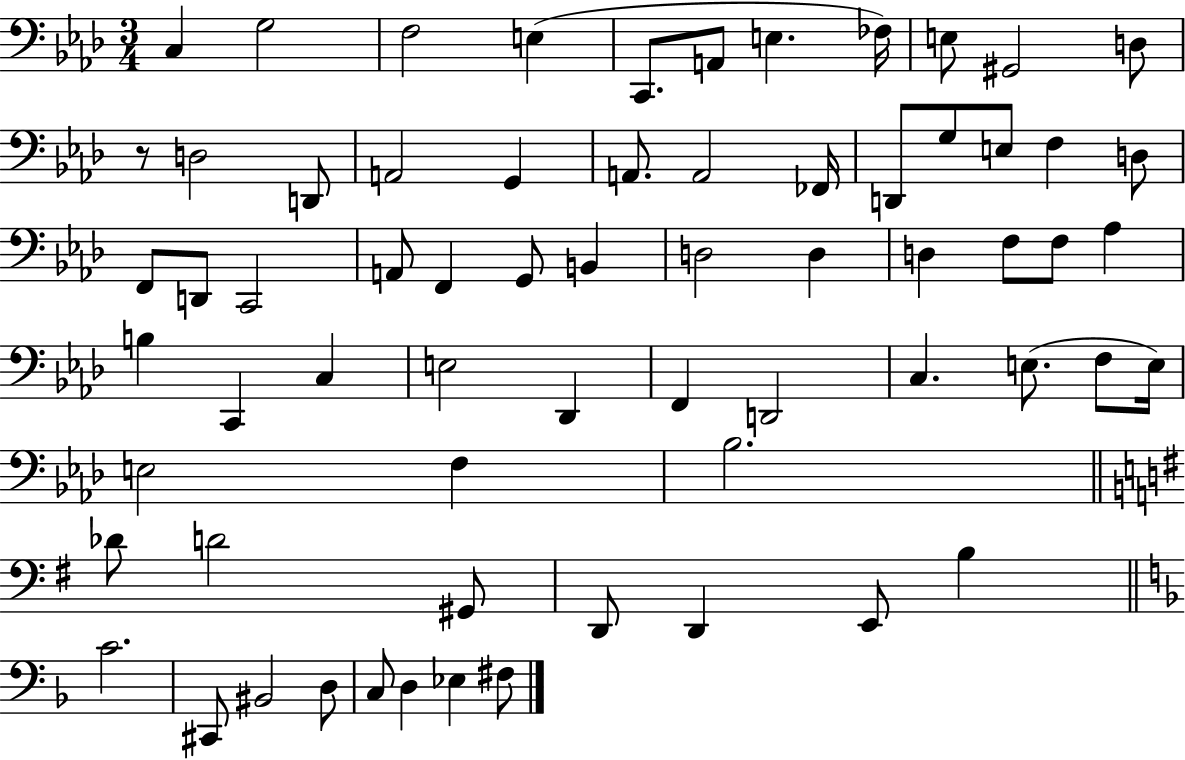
C3/q G3/h F3/h E3/q C2/e. A2/e E3/q. Fb3/s E3/e G#2/h D3/e R/e D3/h D2/e A2/h G2/q A2/e. A2/h Fb2/s D2/e G3/e E3/e F3/q D3/e F2/e D2/e C2/h A2/e F2/q G2/e B2/q D3/h D3/q D3/q F3/e F3/e Ab3/q B3/q C2/q C3/q E3/h Db2/q F2/q D2/h C3/q. E3/e. F3/e E3/s E3/h F3/q Bb3/h. Db4/e D4/h G#2/e D2/e D2/q E2/e B3/q C4/h. C#2/e B#2/h D3/e C3/e D3/q Eb3/q F#3/e